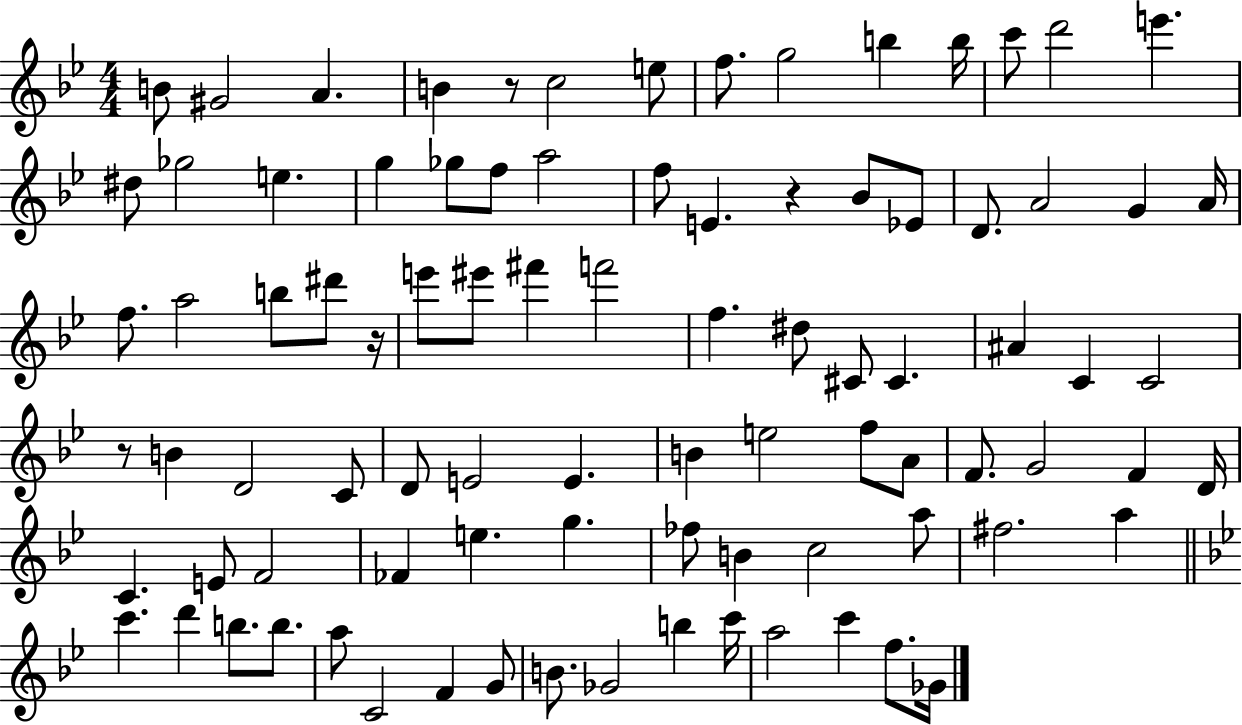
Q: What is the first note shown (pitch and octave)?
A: B4